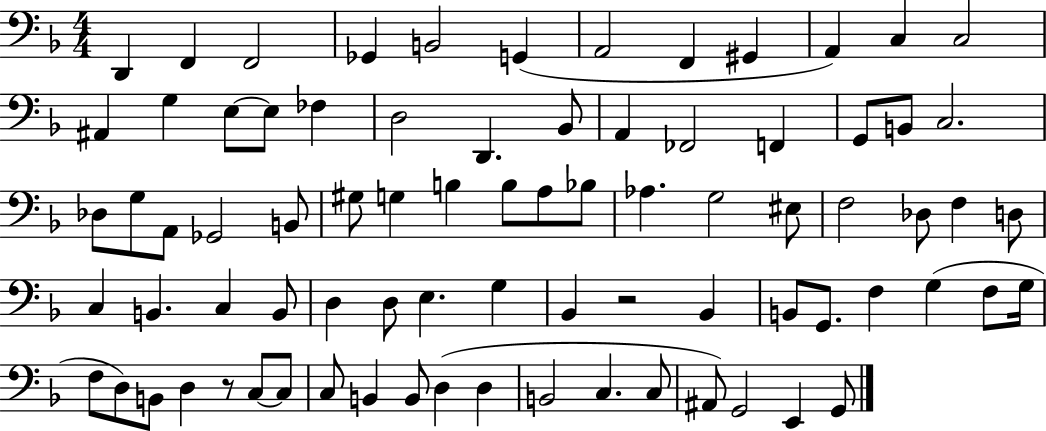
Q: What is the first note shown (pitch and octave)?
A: D2